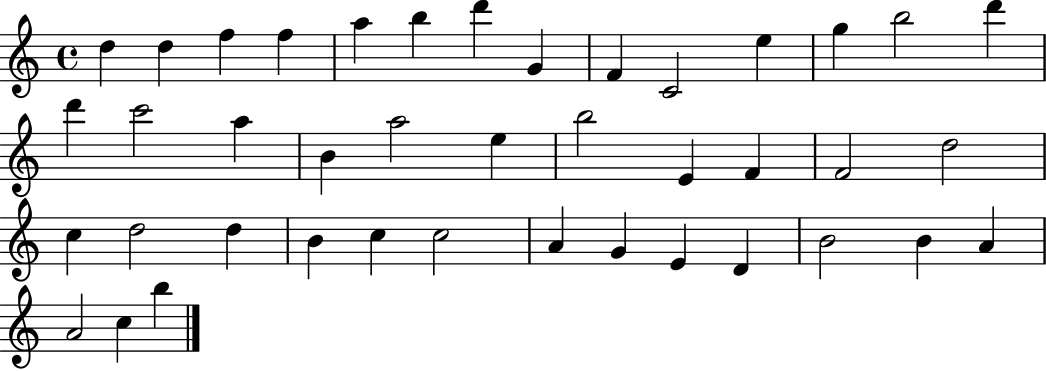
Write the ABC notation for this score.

X:1
T:
M:C
L:1/8
K:C
d2 d2 f2 f2 | a2 b2 d'2 G2 | F2 C4 e2 | g2 b4 d'2 |
d'2 c'4 a2 | B2 a4 e2 | b4 E2 F2 | F4 d4 |
c2 d4 d2 | B2 c2 c4 | A2 G2 E2 D2 | B4 B2 A2 |
A4 c2 b2 |]